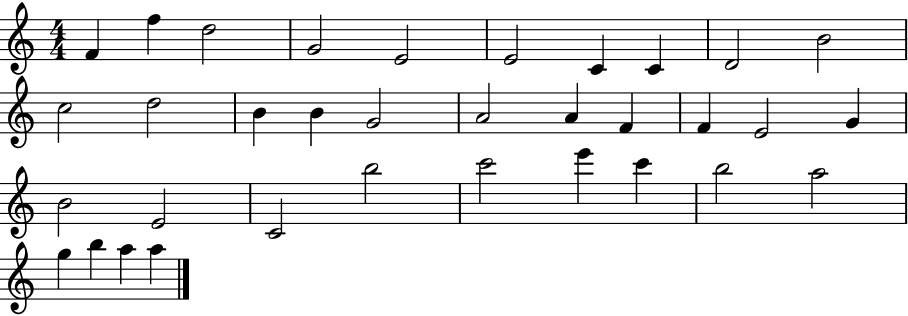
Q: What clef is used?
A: treble